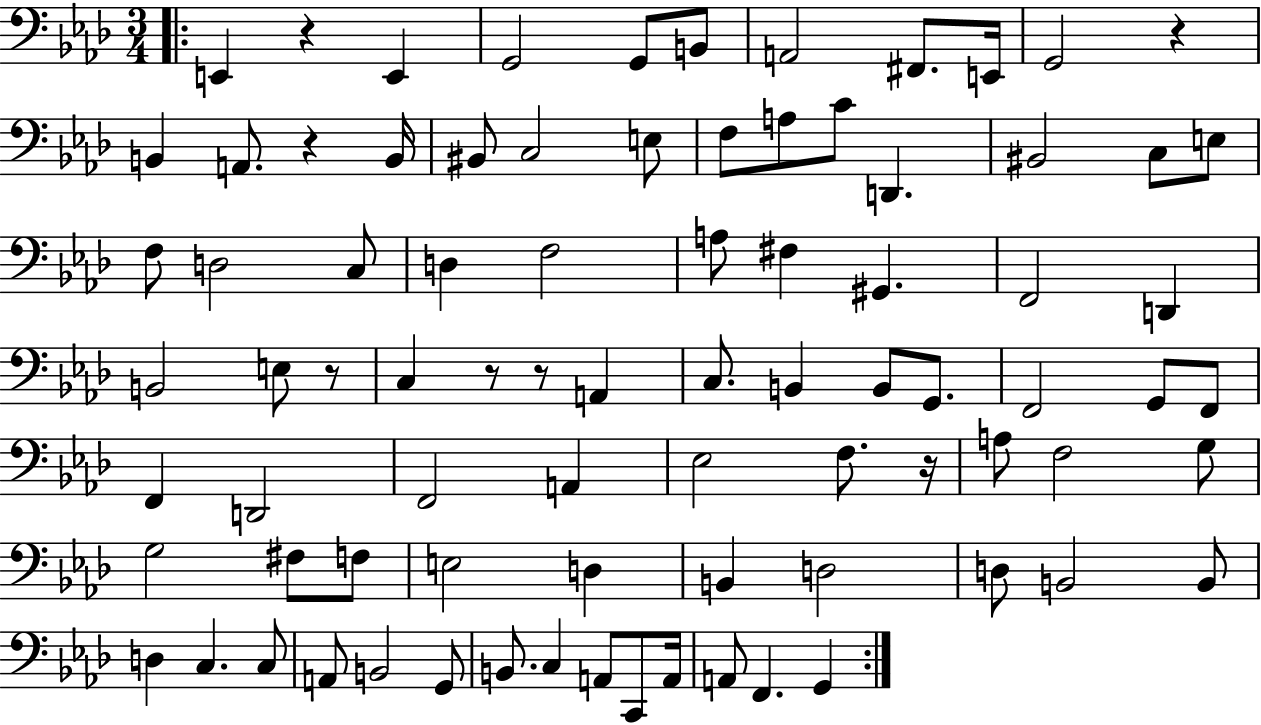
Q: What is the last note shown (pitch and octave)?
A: G2